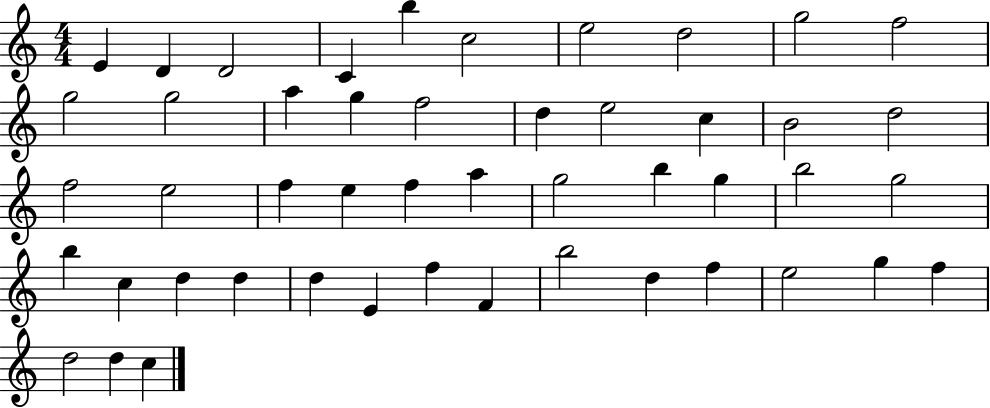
E4/q D4/q D4/h C4/q B5/q C5/h E5/h D5/h G5/h F5/h G5/h G5/h A5/q G5/q F5/h D5/q E5/h C5/q B4/h D5/h F5/h E5/h F5/q E5/q F5/q A5/q G5/h B5/q G5/q B5/h G5/h B5/q C5/q D5/q D5/q D5/q E4/q F5/q F4/q B5/h D5/q F5/q E5/h G5/q F5/q D5/h D5/q C5/q